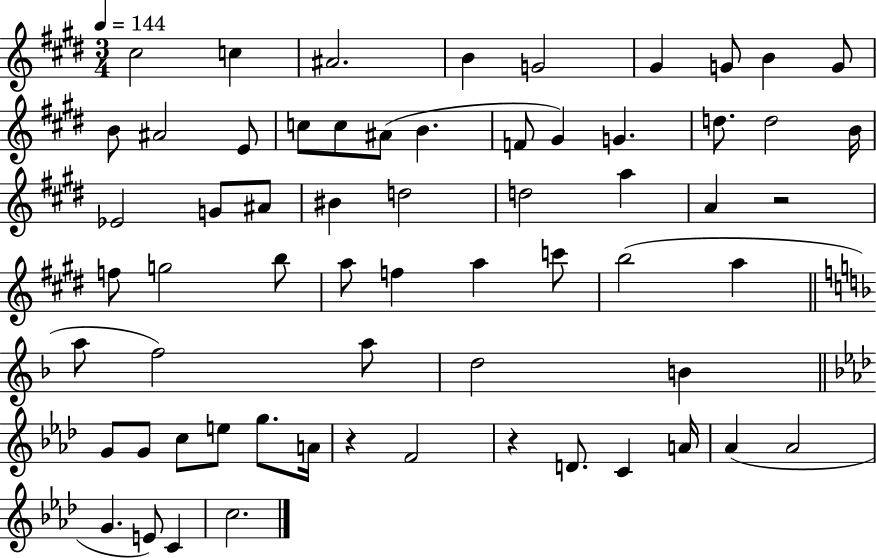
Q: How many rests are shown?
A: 3